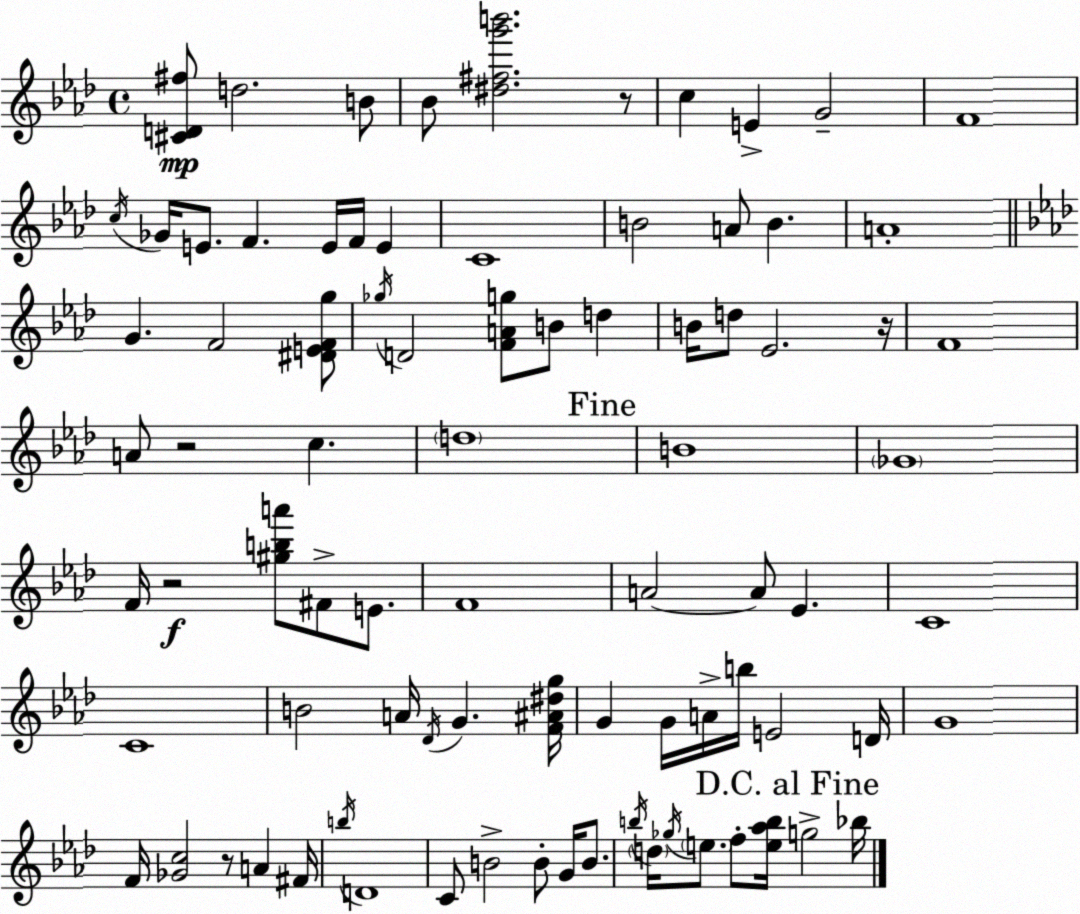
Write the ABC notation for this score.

X:1
T:
M:C
L:1/8
K:Fm
!mp![^C=D^f] =d6 =B | B [^d^fg'=b']6 z | c2 !accent!=E2 !tenuto!G4 | F8 |
{/c/2} _G/2 =E3/2 F3 =E/2 F/2 =E2 | C8 | =B4 =A =B3 | .=A8 ||
K:Ab
G3 F4 [^D=EFg] | {/_g/2} =D4 [F=A=g] =B =d2 | =B/2 =d E6 z/2 | F8 |
=A z4 c3 | =d8 "^Fine"| =B8 | _G8 |
F/2 !f!z4 [^g=b=a'] !accent!^F =E3/2 | F8 | =A4- =A E3 | C8 |
C8 | =B4 =A/2 {/D/2} G3 [F^A^dg]/2 | G2 G/2 !accent!=A/2 =b/2 =E4 =D/2 | G8 |
F/2 [_Gc]4 z =A2 ^F/2 | {/=b/2} =D8 | C !accent!=B4 .=B G/2 =B3/2 | {/=b/2} =d/2 {/_g/2} =e3/2 .f [=ea=b]/2 !accent!=g4 _b/2 "^D.C. al Fine"|]